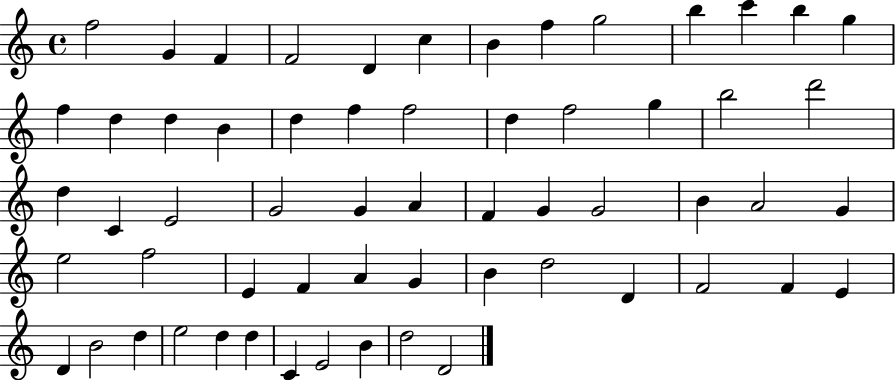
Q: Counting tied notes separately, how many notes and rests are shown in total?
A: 60